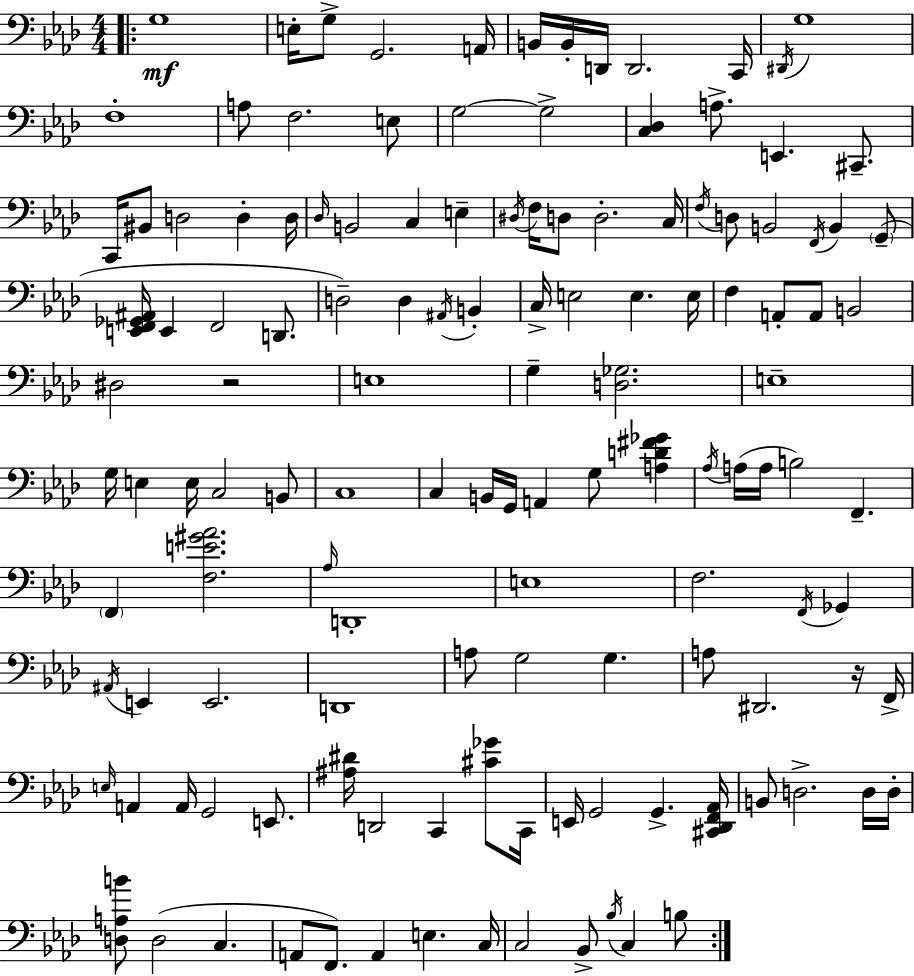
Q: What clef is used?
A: bass